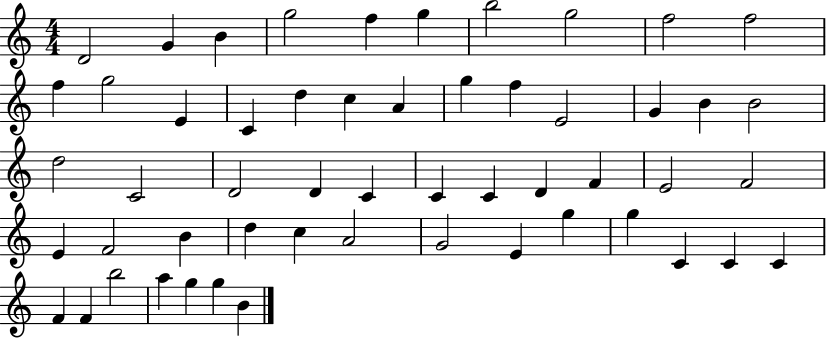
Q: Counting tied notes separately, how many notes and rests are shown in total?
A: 54